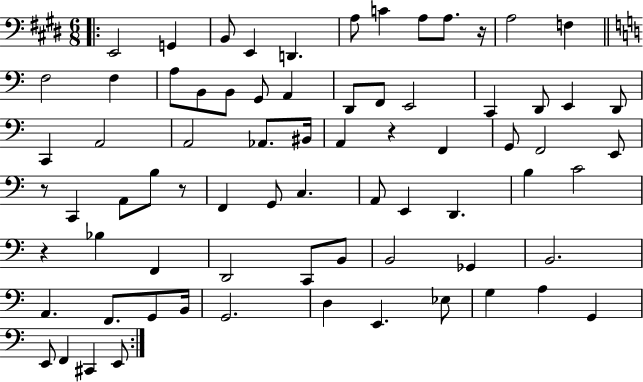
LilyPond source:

{
  \clef bass
  \numericTimeSignature
  \time 6/8
  \key e \major
  \repeat volta 2 { \bar ".|:" e,2 g,4 | b,8 e,4 d,4. | a8 c'4 a8 a8. r16 | a2 f4 | \break \bar "||" \break \key c \major f2 f4 | a8 b,8 b,8 g,8 a,4 | d,8 f,8 e,2 | c,4 d,8 e,4 d,8 | \break c,4 a,2 | a,2 aes,8. bis,16 | a,4 r4 f,4 | g,8 f,2 e,8 | \break r8 c,4 a,8 b8 r8 | f,4 g,8 c4. | a,8 e,4 d,4. | b4 c'2 | \break r4 bes4 f,4 | d,2 c,8 b,8 | b,2 ges,4 | b,2. | \break a,4. f,8. g,8 b,16 | g,2. | d4 e,4. ees8 | g4 a4 g,4 | \break e,8 f,4 cis,4 e,8 | }
}